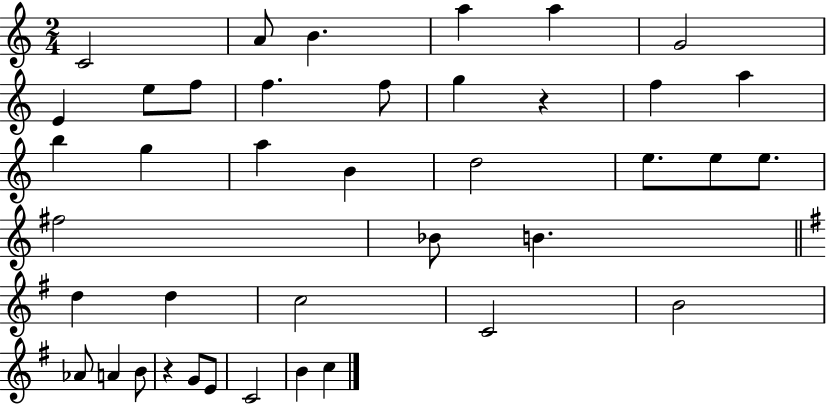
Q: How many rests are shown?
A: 2